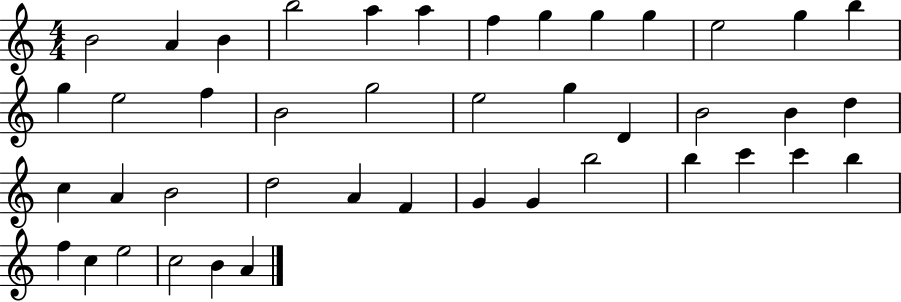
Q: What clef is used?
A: treble